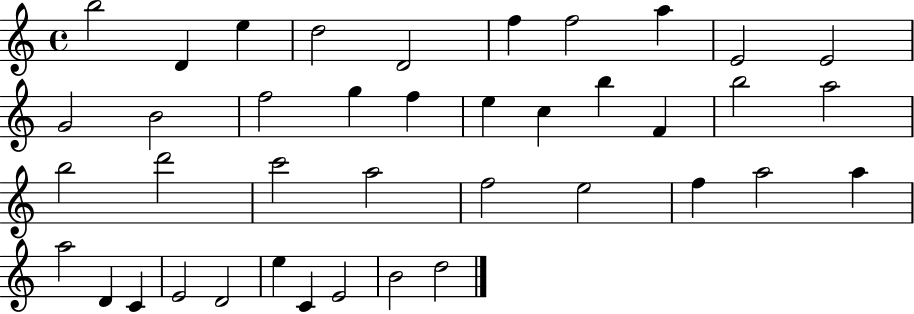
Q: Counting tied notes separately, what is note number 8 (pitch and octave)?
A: A5